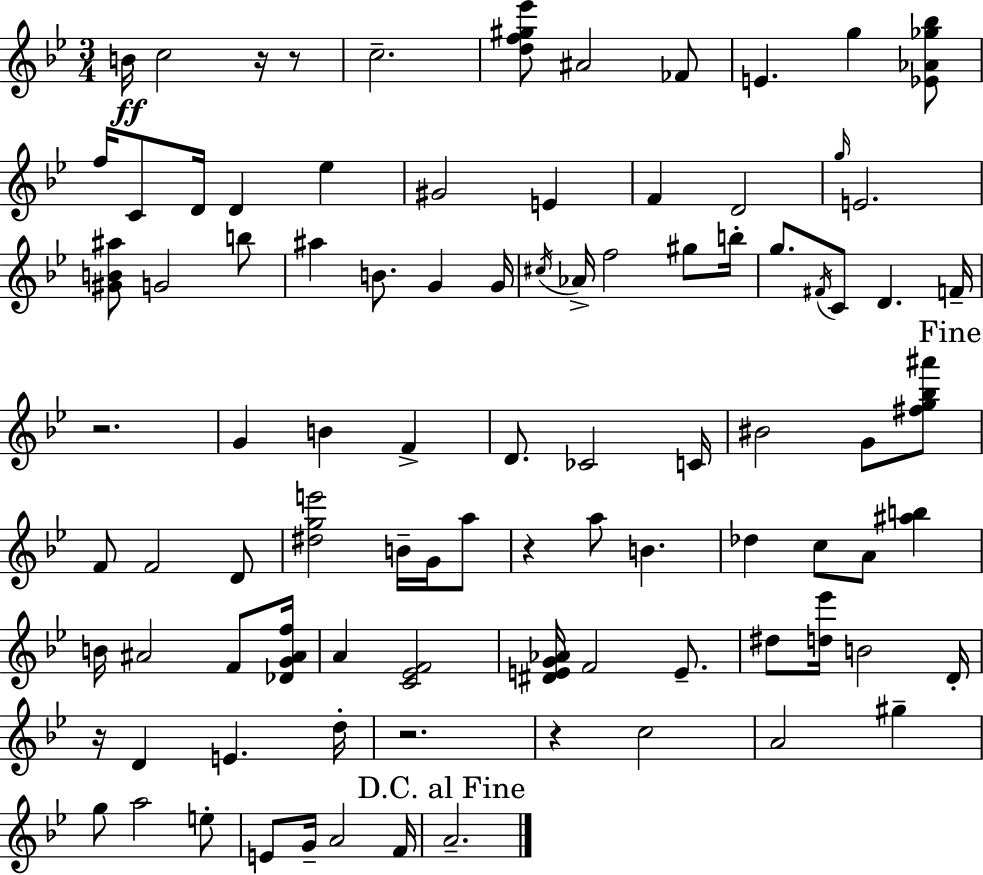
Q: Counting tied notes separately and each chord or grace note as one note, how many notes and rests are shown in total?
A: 93